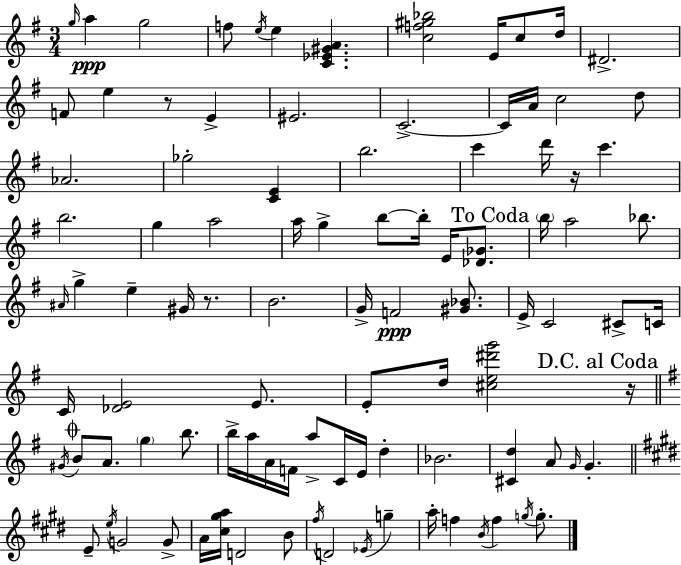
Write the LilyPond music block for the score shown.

{
  \clef treble
  \numericTimeSignature
  \time 3/4
  \key e \minor
  \grace { g''16 }\ppp a''4 g''2 | f''8 \acciaccatura { e''16 } e''4 <c' ees' gis' a'>4. | <c'' f'' gis'' bes''>2 e'16 c''8 d''16 | dis'2.-> | \break f'8 e''4 r8 e'4-> | eis'2. | c'2.->~ | c'16 a'16 c''2 d''8 | \break aes'2. | ges''2-. <c' e'>4 | b''2. | c'''4 d'''16 r16 c'''4. | \break b''2. | g''4 a''2 | a''16 g''4-> b''8~ b''16-. e'16 <des' ges'>8. | \once \override Score.RehearsalMark.break-visibility = #begin-of-line-invisible \once \override Score.RehearsalMark.self-alignment-X = #RIGHT \mark "To Coda" \parenthesize b''16 a''2 bes''8. | \break \grace { ais'16 } g''4-> e''4-- gis'16 r8. | b'2. | g'16-> f'2\ppp <gis' bes'>8. | e'16-> c'2 cis'8-> c'16 | \break c'16 <des' e'>2 e'8. | e'8-. d''16 <cis'' e'' dis''' g'''>2 r16 | \once \override Score.RehearsalMark.break-visibility = #begin-of-line-invisible \once \override Score.RehearsalMark.self-alignment-X = #RIGHT \mark "D.C. al Coda" \bar "||" \break \key g \major \acciaccatura { gis'16 } <>^\markup { \musicglyph "scripts.coda" } b'8 a'8. \parenthesize g''4 b''8. | b''16-> a''16 a'16 f'16 a''8-> c'16 e'16 d''4-. | bes'2. | <cis' d''>4 a'8 \grace { g'16 } g'4.-. | \break \bar "||" \break \key e \major e'8-- \acciaccatura { e''16 } g'2 g'8-> | a'16 <cis'' gis'' a''>16 d'2 b'8 | \acciaccatura { fis''16 } d'2 \acciaccatura { ees'16 } g''4-- | a''16-. f''4 \acciaccatura { b'16 } f''4 \acciaccatura { g''16 } g''8.-. | \break \bar "|."
}